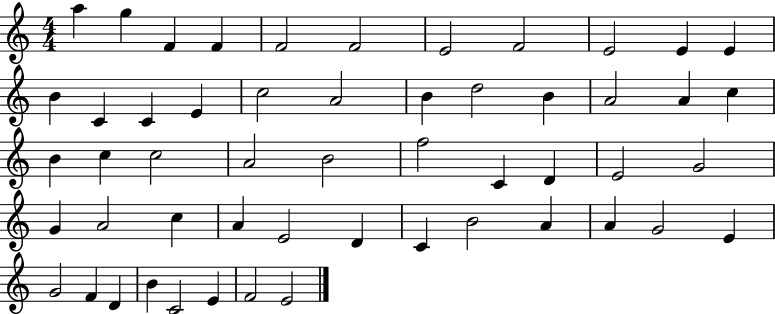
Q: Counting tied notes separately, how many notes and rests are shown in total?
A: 53